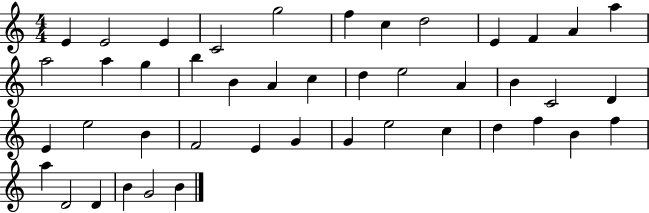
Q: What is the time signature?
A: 4/4